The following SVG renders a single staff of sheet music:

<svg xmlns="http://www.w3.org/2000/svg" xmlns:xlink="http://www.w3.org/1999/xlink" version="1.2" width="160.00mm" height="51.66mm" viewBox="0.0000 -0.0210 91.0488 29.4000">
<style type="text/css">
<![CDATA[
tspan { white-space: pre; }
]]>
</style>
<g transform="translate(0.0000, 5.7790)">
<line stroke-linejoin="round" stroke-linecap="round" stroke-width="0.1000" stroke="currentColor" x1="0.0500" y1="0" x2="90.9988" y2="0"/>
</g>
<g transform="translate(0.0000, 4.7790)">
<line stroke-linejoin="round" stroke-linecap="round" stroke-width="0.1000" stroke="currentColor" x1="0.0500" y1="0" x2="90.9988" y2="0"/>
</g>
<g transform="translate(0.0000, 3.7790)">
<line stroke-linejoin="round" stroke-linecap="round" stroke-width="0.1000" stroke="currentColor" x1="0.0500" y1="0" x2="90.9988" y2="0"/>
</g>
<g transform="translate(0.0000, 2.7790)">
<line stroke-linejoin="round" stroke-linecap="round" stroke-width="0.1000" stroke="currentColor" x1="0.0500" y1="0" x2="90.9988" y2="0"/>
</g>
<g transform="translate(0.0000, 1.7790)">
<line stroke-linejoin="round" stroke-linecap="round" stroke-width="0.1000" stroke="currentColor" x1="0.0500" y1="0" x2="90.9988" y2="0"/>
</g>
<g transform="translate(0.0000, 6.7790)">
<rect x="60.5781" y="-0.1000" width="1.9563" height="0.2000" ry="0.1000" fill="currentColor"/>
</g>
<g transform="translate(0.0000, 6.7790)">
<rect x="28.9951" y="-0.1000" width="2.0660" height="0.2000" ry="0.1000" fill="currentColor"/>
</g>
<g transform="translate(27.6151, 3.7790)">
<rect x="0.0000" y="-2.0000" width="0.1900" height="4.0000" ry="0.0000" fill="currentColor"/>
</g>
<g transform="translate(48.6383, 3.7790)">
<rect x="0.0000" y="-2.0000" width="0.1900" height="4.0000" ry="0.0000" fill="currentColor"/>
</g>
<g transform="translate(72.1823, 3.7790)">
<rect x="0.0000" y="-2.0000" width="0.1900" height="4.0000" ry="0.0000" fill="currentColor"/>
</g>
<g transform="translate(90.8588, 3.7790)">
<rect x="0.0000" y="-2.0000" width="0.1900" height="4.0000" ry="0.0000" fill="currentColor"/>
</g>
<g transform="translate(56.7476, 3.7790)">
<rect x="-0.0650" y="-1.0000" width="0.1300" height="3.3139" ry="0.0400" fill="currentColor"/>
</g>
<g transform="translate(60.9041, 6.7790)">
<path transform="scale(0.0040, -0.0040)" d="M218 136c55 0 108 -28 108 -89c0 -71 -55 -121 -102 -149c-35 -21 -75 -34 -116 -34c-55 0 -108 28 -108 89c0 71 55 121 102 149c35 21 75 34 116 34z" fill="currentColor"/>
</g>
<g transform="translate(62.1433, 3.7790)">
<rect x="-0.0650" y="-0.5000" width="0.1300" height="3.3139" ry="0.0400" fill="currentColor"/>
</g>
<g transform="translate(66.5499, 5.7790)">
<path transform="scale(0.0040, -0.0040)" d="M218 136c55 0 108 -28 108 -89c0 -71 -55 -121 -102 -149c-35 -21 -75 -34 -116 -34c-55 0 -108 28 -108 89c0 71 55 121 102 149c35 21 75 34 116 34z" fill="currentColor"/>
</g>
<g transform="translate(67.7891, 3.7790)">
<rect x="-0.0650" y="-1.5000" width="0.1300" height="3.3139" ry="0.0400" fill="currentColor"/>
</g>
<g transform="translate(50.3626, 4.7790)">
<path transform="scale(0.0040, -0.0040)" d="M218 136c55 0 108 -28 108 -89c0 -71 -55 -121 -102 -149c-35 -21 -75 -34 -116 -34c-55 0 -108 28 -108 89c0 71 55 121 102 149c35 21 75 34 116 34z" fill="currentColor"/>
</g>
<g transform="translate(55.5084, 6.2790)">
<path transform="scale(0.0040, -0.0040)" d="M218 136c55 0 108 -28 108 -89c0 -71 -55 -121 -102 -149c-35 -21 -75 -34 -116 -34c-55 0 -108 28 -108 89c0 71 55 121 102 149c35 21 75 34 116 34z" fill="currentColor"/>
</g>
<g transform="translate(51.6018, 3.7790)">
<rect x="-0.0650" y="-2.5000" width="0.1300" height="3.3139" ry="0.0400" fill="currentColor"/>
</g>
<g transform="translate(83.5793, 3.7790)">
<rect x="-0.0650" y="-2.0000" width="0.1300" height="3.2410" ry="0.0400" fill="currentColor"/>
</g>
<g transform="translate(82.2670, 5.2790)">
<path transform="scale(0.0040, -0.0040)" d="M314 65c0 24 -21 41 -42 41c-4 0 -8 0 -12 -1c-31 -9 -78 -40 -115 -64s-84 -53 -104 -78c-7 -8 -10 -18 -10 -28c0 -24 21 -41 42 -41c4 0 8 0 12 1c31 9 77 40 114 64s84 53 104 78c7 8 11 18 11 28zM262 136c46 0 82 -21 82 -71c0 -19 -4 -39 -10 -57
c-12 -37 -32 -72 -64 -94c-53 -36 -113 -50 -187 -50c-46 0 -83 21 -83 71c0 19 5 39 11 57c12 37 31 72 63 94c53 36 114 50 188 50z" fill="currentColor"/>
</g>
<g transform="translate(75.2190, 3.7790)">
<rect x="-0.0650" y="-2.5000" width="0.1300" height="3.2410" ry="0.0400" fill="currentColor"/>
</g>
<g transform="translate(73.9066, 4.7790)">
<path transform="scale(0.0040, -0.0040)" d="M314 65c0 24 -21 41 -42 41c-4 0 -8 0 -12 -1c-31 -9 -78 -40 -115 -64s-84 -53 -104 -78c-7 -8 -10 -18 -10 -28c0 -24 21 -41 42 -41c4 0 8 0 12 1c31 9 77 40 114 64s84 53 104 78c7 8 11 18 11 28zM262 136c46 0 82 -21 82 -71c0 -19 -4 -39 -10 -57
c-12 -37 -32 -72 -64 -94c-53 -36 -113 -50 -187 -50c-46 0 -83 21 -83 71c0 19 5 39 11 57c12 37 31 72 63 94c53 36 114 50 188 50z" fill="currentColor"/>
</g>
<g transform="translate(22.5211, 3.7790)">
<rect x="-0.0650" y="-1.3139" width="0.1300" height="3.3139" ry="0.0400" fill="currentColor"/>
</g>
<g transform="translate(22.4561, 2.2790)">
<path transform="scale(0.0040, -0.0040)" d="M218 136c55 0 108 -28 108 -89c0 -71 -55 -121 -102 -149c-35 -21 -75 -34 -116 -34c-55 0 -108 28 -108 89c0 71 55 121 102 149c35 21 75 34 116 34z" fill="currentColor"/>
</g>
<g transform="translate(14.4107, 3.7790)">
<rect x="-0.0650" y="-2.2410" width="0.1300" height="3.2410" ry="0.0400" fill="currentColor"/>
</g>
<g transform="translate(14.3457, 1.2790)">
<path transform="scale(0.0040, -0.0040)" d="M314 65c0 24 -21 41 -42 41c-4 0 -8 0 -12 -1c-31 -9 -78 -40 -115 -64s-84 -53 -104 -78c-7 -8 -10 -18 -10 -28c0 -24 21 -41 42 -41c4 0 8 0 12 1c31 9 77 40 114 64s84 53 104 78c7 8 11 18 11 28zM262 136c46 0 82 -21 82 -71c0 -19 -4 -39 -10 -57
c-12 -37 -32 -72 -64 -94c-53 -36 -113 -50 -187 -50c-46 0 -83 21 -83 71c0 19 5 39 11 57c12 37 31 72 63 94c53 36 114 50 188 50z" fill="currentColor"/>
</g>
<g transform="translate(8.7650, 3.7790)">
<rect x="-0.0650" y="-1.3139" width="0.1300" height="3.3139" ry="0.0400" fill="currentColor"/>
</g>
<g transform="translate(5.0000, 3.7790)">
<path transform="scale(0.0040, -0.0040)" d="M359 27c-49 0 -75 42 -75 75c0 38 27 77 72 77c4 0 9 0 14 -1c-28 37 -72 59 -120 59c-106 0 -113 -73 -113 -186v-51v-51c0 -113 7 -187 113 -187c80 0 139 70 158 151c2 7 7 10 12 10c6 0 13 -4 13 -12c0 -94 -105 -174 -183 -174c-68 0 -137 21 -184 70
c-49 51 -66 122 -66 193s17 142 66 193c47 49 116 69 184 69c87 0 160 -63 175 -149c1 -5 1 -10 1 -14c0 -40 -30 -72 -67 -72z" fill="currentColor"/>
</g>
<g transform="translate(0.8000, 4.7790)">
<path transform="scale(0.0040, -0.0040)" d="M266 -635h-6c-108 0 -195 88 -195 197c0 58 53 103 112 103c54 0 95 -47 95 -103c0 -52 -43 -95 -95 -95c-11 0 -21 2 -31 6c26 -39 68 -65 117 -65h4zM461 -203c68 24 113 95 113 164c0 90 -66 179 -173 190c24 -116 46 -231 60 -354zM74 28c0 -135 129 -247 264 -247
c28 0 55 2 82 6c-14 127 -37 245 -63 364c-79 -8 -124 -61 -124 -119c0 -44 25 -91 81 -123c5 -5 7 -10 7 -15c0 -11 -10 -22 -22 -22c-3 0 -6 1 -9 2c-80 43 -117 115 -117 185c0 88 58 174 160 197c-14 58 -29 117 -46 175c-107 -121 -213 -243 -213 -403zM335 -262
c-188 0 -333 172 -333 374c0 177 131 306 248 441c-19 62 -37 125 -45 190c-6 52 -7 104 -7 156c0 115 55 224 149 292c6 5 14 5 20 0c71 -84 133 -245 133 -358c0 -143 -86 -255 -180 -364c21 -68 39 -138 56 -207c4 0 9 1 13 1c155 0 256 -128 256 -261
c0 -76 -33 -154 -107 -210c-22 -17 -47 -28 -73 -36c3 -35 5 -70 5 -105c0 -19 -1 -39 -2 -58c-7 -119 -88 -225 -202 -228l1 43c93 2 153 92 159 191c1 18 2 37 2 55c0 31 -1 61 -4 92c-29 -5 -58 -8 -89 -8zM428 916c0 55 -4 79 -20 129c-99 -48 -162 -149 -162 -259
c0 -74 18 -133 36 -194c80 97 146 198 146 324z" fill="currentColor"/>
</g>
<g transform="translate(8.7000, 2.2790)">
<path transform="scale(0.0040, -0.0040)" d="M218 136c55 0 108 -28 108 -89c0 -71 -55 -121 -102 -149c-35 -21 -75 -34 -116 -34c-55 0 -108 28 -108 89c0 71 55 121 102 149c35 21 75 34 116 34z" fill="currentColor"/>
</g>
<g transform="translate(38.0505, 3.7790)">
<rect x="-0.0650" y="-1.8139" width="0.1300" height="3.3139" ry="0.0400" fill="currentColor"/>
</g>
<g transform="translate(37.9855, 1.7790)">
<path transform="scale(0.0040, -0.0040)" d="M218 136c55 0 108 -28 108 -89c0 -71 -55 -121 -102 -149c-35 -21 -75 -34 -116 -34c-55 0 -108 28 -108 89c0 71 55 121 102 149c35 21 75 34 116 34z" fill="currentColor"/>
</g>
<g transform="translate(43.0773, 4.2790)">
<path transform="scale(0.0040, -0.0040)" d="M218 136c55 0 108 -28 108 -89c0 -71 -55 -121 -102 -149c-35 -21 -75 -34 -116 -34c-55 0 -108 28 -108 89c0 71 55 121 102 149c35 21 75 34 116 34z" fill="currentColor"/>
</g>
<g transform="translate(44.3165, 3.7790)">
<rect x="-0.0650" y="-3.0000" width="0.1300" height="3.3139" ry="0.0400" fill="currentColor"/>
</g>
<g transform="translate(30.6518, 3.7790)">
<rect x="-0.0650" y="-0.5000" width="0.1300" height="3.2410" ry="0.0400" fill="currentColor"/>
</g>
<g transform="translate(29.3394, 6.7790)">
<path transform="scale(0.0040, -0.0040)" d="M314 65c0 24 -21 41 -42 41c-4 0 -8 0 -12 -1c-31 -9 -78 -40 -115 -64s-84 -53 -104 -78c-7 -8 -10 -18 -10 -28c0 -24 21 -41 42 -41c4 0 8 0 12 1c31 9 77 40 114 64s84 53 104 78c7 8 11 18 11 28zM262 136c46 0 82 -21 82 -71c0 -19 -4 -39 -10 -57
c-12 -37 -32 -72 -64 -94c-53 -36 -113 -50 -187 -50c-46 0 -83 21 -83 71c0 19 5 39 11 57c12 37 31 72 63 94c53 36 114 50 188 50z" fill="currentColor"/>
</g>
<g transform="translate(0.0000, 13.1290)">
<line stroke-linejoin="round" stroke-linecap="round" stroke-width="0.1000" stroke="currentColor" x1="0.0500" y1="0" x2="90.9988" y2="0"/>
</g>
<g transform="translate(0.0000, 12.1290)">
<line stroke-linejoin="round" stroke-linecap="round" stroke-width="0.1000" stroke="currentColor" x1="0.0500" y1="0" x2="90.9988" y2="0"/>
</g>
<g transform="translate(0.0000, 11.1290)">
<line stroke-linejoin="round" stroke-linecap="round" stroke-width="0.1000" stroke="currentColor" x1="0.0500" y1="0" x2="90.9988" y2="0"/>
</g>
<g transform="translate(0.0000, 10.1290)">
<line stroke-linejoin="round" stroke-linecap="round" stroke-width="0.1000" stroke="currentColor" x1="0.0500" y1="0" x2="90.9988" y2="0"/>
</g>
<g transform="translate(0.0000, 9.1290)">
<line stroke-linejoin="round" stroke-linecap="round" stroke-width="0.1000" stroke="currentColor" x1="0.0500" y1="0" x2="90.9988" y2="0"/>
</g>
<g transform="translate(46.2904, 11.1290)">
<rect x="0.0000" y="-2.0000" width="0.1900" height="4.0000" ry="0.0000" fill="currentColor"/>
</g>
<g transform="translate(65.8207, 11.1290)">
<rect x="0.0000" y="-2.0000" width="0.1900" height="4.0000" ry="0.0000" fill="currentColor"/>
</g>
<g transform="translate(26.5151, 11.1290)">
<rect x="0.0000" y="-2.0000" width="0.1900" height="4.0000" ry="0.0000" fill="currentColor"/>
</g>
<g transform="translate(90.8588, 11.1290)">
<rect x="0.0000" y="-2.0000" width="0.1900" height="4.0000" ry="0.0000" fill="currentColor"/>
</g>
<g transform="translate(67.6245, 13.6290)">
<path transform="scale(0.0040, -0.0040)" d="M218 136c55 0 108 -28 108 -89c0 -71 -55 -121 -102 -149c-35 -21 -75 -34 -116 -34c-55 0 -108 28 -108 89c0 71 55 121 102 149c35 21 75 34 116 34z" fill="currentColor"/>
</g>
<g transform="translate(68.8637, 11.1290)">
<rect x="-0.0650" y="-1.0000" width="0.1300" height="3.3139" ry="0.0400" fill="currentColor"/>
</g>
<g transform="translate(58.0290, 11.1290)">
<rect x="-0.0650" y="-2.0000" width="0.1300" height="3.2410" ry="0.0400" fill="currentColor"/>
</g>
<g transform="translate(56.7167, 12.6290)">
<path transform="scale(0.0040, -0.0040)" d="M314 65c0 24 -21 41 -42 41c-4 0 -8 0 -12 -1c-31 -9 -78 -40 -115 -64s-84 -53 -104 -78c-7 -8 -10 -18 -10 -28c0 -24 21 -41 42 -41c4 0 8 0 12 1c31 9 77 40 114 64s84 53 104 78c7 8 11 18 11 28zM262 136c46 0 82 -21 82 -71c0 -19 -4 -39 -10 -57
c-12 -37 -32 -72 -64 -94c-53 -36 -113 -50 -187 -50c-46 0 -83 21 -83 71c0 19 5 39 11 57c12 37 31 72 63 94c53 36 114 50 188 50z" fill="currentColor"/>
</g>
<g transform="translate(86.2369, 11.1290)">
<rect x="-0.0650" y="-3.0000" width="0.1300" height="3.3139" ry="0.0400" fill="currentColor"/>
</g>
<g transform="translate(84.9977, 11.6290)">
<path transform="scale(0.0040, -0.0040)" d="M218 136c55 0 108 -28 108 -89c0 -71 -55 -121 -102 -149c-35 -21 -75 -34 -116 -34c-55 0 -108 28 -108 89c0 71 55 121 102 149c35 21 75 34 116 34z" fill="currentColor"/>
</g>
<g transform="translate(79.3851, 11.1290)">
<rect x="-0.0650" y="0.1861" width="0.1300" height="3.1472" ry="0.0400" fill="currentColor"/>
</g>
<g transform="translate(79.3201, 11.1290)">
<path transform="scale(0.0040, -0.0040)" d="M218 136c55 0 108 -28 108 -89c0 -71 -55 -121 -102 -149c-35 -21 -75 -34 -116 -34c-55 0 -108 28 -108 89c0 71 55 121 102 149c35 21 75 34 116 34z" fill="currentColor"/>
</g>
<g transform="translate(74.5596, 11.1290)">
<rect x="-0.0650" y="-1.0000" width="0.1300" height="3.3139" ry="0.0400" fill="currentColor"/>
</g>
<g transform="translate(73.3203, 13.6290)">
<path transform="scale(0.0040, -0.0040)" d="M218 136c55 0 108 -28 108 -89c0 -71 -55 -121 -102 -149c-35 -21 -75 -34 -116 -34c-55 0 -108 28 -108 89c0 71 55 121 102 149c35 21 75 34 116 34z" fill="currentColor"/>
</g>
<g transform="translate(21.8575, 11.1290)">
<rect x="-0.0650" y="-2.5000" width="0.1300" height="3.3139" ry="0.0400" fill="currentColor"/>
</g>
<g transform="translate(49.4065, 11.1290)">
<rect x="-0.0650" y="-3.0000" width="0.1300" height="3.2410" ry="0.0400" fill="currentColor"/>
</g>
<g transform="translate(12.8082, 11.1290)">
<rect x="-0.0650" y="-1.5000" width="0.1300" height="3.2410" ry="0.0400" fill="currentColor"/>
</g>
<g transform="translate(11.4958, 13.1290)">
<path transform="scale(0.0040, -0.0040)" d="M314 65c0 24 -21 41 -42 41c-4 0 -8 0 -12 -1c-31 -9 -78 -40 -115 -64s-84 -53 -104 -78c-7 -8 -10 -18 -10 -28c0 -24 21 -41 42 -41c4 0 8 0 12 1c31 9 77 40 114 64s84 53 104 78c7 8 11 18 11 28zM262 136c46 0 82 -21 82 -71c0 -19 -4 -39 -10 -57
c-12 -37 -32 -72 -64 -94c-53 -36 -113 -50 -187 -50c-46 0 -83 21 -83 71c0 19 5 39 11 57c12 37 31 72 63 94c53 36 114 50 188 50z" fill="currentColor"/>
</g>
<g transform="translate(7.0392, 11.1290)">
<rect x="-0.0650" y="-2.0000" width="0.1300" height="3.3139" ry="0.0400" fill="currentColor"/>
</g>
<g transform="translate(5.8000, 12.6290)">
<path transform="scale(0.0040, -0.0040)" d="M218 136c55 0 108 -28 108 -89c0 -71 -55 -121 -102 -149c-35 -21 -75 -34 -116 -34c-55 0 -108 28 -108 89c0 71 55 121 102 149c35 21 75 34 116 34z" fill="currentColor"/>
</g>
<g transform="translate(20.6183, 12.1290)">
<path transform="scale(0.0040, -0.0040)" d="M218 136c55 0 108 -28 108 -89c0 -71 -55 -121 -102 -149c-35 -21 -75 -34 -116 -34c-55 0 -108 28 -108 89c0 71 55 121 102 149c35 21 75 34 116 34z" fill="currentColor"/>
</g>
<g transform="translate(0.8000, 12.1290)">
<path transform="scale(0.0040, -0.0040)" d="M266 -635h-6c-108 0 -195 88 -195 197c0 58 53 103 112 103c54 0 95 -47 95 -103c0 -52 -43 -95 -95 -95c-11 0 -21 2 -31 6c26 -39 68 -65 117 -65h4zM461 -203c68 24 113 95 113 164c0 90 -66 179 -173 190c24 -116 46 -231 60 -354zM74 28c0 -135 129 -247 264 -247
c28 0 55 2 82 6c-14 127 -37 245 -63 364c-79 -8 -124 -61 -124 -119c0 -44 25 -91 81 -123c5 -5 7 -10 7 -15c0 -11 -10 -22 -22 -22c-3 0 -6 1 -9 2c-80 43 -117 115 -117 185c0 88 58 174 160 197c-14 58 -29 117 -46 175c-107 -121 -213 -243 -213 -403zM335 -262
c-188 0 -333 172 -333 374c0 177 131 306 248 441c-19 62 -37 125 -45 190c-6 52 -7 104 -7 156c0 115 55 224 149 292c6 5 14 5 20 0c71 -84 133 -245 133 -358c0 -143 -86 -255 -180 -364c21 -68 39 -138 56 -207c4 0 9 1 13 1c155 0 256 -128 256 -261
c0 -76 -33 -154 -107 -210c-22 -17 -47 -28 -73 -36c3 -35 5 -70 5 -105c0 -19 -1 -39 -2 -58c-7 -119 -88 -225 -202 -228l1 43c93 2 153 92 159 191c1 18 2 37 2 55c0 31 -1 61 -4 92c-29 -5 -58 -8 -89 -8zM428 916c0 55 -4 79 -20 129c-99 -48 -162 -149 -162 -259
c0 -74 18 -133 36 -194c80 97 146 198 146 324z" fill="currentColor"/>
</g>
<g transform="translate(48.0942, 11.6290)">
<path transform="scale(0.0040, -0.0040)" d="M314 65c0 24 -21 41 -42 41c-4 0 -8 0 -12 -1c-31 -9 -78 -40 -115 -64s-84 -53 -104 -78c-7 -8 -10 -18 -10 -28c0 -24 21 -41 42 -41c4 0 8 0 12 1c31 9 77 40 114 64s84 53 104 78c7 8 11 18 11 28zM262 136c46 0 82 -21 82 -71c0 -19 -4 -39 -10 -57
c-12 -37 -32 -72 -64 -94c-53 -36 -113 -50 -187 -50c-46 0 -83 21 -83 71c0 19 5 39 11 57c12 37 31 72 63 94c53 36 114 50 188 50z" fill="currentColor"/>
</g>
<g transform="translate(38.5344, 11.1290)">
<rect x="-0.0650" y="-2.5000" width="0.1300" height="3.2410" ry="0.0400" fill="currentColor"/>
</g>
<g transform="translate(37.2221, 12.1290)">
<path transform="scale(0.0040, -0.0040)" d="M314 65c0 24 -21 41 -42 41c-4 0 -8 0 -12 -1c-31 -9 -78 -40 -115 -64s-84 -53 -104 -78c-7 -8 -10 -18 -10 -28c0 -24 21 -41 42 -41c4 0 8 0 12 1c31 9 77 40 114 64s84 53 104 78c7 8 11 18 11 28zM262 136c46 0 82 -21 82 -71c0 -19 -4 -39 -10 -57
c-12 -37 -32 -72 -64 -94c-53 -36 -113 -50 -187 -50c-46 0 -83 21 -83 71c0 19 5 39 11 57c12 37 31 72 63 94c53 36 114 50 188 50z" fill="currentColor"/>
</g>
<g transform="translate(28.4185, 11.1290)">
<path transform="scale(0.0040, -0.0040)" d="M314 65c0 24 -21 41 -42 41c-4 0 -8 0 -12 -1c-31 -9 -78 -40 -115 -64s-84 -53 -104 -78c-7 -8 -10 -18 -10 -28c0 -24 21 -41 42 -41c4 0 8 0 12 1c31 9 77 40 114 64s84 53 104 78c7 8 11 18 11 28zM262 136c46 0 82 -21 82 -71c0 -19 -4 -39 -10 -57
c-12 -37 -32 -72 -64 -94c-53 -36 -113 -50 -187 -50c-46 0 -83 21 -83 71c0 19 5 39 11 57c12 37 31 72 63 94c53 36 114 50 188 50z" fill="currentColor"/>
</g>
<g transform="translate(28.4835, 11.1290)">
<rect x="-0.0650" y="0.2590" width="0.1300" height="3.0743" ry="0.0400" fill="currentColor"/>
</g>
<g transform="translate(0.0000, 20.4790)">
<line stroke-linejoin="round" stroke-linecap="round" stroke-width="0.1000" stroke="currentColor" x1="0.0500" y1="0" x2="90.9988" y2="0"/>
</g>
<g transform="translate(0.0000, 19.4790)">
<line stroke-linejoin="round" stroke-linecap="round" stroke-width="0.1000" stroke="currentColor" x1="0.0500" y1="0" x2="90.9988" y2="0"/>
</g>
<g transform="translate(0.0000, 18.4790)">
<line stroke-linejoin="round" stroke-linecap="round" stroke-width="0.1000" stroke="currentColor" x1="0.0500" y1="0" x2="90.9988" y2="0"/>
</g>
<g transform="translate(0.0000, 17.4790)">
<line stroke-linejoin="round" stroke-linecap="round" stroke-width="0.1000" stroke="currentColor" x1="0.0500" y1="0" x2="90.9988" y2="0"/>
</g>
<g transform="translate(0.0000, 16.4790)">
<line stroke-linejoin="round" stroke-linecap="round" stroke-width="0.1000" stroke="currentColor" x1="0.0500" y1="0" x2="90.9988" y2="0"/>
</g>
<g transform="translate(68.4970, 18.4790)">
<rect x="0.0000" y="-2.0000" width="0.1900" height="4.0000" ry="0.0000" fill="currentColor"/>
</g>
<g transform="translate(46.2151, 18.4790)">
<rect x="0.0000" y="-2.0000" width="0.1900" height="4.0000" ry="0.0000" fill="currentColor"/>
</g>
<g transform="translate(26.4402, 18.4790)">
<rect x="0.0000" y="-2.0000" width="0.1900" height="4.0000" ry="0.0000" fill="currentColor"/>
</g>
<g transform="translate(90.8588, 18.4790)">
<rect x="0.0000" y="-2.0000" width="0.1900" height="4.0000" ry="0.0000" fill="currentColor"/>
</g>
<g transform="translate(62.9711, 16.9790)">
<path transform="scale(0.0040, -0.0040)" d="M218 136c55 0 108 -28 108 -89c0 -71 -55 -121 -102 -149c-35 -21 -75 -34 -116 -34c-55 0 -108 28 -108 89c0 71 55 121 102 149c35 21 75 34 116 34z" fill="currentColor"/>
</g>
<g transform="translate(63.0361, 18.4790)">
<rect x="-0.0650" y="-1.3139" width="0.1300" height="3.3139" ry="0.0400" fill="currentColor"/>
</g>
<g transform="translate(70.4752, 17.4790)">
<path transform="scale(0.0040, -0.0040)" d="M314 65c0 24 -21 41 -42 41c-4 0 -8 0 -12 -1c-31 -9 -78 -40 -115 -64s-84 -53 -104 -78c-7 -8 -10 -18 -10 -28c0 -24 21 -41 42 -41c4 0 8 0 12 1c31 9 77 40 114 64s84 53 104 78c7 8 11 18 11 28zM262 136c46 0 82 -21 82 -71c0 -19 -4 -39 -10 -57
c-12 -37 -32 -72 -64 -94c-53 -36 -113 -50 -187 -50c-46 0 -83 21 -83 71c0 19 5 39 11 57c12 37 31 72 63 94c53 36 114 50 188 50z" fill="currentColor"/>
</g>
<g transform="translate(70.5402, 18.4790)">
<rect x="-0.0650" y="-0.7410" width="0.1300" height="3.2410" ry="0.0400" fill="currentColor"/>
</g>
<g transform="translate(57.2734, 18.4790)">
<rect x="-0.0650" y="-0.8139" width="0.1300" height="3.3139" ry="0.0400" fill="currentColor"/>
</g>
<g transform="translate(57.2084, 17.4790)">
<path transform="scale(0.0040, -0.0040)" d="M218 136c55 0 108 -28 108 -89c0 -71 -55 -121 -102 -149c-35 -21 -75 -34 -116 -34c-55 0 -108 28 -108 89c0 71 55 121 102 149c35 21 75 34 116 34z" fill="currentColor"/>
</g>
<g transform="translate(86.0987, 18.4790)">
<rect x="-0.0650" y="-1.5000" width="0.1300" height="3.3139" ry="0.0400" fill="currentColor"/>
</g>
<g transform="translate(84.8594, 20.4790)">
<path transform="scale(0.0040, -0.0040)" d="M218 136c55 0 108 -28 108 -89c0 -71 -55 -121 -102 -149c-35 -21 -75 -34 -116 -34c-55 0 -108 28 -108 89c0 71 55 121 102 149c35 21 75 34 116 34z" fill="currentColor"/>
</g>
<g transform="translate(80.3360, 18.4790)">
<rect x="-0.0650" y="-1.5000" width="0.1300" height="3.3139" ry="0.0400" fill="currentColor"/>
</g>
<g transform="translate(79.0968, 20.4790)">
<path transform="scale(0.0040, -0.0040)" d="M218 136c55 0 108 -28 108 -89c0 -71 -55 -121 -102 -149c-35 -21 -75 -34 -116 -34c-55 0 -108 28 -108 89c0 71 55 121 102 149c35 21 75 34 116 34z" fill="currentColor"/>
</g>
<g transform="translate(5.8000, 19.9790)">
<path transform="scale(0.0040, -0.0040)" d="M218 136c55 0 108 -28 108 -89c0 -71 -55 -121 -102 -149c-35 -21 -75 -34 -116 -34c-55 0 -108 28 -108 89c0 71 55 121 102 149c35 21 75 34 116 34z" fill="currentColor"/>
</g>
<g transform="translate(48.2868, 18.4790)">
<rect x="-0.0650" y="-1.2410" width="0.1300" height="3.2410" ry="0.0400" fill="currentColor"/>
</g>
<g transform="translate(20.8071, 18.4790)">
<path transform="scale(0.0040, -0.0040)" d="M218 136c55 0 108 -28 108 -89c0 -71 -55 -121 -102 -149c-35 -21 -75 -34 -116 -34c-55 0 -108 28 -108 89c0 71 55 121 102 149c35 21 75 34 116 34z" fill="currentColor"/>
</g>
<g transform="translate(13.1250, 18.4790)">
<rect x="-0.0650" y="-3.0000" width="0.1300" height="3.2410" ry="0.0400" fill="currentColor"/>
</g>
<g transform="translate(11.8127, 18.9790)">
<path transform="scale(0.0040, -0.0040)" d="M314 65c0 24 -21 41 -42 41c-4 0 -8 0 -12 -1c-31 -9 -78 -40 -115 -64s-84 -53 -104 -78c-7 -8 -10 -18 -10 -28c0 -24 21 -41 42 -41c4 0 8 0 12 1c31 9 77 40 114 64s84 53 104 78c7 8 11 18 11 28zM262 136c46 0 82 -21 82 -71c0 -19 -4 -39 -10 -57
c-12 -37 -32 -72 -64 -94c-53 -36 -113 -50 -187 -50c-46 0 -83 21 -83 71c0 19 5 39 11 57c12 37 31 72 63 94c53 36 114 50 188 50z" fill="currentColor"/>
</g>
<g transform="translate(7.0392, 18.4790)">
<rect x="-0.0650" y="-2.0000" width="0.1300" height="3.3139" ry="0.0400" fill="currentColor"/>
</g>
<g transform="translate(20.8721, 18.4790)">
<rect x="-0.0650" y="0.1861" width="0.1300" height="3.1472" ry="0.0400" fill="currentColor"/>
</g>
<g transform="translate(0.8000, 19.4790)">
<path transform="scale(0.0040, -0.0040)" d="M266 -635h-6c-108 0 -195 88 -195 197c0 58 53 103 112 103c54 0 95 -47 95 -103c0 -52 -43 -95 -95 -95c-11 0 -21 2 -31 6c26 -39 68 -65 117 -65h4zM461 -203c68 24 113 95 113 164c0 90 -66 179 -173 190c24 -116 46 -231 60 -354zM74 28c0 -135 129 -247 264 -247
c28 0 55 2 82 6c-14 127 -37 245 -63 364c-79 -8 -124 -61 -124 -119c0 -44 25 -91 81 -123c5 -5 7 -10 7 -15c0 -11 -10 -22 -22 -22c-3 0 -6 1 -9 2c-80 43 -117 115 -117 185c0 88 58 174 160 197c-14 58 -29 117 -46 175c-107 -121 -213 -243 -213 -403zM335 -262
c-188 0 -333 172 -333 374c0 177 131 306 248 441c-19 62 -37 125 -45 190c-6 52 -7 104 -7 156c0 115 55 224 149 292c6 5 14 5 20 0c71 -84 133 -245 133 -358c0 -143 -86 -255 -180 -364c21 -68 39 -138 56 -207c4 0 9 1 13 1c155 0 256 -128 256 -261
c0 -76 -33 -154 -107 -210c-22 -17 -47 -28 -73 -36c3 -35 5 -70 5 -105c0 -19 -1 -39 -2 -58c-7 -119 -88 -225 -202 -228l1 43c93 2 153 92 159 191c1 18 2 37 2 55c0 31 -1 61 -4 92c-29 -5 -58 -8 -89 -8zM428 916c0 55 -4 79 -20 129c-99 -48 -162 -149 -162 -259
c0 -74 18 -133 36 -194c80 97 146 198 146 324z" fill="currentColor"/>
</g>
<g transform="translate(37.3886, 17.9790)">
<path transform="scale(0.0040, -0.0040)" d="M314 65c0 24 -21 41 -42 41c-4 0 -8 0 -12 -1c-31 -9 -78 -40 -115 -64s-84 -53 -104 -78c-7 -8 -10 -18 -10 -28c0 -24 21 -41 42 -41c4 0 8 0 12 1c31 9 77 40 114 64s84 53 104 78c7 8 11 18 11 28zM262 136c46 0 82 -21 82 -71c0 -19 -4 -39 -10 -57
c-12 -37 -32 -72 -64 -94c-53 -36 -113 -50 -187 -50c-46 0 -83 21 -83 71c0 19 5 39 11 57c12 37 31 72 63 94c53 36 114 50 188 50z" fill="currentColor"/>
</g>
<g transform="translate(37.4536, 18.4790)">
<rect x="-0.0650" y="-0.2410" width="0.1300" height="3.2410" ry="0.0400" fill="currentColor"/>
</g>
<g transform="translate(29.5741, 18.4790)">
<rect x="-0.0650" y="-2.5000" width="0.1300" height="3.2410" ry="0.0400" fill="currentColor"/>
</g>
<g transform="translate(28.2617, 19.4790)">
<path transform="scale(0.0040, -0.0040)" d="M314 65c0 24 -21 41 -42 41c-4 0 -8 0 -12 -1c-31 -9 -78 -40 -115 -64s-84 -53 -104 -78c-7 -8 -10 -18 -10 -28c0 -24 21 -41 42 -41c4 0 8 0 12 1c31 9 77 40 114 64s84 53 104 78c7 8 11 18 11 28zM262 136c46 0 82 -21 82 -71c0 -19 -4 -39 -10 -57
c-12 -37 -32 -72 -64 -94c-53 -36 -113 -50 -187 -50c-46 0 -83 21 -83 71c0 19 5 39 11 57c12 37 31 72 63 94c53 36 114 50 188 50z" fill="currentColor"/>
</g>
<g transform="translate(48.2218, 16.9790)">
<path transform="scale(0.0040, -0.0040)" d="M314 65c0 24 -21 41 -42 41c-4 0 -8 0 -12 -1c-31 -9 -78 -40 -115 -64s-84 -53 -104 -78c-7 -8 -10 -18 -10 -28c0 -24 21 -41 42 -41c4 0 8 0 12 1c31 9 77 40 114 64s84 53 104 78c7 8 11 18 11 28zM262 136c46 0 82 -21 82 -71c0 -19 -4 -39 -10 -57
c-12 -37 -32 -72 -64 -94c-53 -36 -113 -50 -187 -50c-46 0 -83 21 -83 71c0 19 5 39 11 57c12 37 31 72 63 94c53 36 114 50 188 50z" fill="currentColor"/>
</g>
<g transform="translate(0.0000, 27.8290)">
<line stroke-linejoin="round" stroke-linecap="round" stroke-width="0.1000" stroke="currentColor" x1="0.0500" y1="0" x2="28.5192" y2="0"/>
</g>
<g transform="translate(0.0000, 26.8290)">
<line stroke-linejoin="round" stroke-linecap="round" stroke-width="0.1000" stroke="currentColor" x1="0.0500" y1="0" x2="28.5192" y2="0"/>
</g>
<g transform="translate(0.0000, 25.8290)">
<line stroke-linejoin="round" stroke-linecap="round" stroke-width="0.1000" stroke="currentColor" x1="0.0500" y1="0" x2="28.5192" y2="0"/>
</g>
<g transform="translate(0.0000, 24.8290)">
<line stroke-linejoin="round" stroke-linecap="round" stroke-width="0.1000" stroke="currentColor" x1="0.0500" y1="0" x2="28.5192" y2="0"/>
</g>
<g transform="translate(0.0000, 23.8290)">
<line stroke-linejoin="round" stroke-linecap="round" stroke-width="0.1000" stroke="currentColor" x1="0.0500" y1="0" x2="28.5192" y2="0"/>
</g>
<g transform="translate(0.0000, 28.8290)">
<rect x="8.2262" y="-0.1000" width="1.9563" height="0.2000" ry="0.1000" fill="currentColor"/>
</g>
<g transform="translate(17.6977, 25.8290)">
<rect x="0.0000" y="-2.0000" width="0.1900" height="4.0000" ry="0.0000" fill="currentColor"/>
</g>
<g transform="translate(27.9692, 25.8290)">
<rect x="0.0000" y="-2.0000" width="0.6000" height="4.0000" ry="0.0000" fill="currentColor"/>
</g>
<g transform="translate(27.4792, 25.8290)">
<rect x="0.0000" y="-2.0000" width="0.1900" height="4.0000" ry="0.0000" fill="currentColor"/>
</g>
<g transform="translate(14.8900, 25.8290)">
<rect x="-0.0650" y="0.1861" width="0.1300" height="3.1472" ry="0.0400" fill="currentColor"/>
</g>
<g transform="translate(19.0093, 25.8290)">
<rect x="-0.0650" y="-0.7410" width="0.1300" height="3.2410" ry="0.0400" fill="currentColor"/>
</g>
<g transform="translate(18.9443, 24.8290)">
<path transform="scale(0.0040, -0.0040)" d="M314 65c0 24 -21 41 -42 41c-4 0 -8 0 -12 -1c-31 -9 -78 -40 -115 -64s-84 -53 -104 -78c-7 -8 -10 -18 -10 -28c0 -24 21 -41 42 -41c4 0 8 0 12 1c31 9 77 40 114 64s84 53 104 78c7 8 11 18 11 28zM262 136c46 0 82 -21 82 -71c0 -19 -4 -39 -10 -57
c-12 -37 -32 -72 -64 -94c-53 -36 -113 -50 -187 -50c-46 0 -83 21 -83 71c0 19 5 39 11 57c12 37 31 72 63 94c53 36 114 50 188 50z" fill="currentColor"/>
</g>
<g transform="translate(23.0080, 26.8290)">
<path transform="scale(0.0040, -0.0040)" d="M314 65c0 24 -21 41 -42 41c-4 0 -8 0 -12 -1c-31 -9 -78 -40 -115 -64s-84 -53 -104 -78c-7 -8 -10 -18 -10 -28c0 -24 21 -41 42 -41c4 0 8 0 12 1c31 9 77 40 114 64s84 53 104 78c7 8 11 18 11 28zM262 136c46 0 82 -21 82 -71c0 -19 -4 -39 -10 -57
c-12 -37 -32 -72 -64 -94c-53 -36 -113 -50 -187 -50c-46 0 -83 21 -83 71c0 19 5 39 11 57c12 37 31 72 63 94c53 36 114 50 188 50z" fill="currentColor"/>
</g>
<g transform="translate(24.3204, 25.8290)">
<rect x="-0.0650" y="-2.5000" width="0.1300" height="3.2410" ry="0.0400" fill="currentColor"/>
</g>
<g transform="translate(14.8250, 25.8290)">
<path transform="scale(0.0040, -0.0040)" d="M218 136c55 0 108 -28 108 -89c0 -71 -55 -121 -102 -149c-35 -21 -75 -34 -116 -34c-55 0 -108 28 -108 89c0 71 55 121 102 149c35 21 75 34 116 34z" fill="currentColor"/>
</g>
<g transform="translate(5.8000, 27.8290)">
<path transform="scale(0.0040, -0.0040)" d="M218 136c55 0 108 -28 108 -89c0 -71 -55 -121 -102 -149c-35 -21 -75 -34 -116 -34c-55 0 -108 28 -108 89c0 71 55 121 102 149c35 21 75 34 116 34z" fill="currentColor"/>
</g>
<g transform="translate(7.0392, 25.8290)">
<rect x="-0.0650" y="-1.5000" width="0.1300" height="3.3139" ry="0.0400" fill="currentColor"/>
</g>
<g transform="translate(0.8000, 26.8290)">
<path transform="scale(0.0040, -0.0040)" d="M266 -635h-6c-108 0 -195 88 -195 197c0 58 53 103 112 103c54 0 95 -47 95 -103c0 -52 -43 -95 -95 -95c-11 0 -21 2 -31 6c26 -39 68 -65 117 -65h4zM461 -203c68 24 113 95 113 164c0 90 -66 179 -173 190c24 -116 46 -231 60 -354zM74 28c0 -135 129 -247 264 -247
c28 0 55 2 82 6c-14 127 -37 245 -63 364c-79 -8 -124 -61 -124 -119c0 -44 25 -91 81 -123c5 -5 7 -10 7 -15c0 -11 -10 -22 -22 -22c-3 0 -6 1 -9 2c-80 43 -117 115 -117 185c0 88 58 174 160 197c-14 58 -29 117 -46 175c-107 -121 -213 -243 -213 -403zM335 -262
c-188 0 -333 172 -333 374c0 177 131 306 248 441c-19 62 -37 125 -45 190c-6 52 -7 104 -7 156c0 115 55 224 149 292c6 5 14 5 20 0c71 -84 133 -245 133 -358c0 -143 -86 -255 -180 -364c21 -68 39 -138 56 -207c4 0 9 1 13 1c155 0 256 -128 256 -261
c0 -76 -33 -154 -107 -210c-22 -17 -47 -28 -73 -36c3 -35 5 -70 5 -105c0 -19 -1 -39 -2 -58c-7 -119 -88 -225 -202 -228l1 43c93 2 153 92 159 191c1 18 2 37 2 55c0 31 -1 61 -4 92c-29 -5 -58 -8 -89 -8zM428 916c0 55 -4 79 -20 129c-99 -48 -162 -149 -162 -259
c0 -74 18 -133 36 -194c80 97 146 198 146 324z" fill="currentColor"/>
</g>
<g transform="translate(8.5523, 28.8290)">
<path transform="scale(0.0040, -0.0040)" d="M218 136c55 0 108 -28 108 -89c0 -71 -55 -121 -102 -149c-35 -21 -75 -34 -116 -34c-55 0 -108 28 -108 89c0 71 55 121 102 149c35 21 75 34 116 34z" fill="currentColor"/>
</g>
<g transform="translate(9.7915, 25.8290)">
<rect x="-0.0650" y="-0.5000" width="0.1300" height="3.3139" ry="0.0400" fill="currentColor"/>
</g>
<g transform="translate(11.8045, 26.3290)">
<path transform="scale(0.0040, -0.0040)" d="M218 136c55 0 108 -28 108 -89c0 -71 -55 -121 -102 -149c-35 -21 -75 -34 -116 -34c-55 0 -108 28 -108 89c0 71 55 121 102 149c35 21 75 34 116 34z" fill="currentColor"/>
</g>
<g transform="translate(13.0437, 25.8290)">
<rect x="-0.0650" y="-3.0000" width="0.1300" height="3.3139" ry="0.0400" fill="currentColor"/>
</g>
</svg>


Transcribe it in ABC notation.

X:1
T:
M:C
L:1/8
K:C
e2 g4 e2 | C4 f2 A2 | G2 D2 C2 E2 | G4 F4 |
F2 E4 G2 | B4 G4 | A4 F4 | D2 D2 B2 A2 |
F2 A4 B2 | G4 c4 | e4 d2 e2 | d4 E2 E2 |
E2 C2 A2 B2 | d4 G4 |]